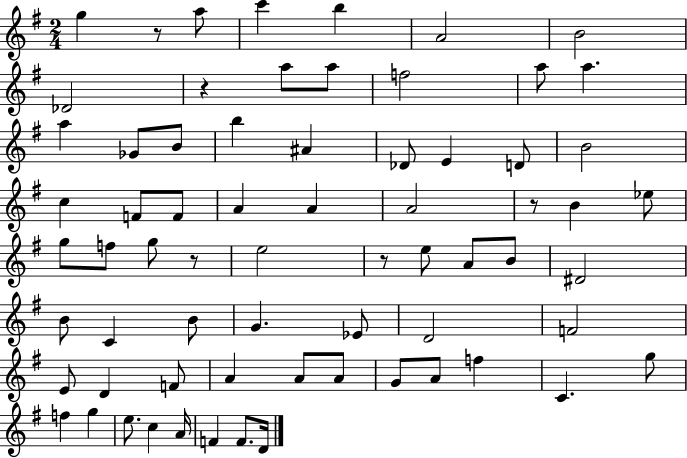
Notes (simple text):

G5/q R/e A5/e C6/q B5/q A4/h B4/h Db4/h R/q A5/e A5/e F5/h A5/e A5/q. A5/q Gb4/e B4/e B5/q A#4/q Db4/e E4/q D4/e B4/h C5/q F4/e F4/e A4/q A4/q A4/h R/e B4/q Eb5/e G5/e F5/e G5/e R/e E5/h R/e E5/e A4/e B4/e D#4/h B4/e C4/q B4/e G4/q. Eb4/e D4/h F4/h E4/e D4/q F4/e A4/q A4/e A4/e G4/e A4/e F5/q C4/q. G5/e F5/q G5/q E5/e. C5/q A4/s F4/q F4/e. D4/s